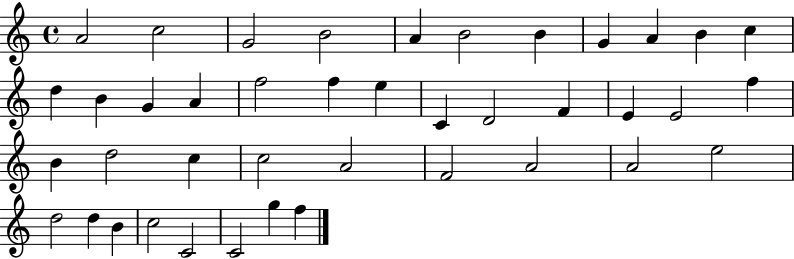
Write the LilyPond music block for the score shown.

{
  \clef treble
  \time 4/4
  \defaultTimeSignature
  \key c \major
  a'2 c''2 | g'2 b'2 | a'4 b'2 b'4 | g'4 a'4 b'4 c''4 | \break d''4 b'4 g'4 a'4 | f''2 f''4 e''4 | c'4 d'2 f'4 | e'4 e'2 f''4 | \break b'4 d''2 c''4 | c''2 a'2 | f'2 a'2 | a'2 e''2 | \break d''2 d''4 b'4 | c''2 c'2 | c'2 g''4 f''4 | \bar "|."
}